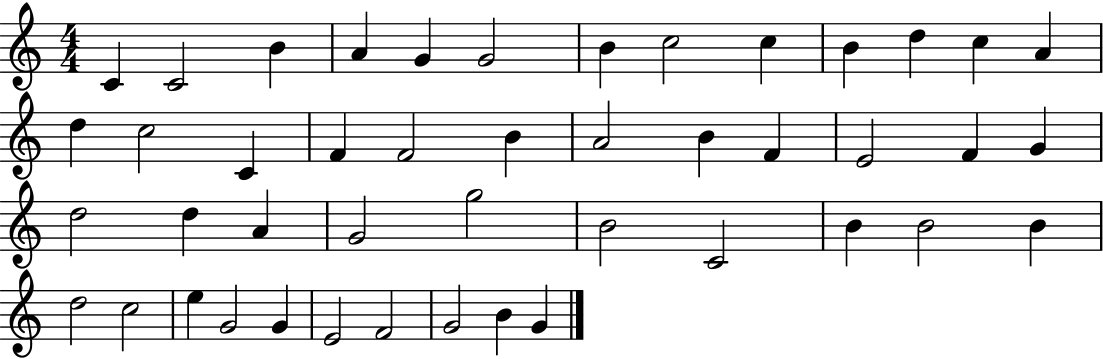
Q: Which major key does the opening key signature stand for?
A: C major